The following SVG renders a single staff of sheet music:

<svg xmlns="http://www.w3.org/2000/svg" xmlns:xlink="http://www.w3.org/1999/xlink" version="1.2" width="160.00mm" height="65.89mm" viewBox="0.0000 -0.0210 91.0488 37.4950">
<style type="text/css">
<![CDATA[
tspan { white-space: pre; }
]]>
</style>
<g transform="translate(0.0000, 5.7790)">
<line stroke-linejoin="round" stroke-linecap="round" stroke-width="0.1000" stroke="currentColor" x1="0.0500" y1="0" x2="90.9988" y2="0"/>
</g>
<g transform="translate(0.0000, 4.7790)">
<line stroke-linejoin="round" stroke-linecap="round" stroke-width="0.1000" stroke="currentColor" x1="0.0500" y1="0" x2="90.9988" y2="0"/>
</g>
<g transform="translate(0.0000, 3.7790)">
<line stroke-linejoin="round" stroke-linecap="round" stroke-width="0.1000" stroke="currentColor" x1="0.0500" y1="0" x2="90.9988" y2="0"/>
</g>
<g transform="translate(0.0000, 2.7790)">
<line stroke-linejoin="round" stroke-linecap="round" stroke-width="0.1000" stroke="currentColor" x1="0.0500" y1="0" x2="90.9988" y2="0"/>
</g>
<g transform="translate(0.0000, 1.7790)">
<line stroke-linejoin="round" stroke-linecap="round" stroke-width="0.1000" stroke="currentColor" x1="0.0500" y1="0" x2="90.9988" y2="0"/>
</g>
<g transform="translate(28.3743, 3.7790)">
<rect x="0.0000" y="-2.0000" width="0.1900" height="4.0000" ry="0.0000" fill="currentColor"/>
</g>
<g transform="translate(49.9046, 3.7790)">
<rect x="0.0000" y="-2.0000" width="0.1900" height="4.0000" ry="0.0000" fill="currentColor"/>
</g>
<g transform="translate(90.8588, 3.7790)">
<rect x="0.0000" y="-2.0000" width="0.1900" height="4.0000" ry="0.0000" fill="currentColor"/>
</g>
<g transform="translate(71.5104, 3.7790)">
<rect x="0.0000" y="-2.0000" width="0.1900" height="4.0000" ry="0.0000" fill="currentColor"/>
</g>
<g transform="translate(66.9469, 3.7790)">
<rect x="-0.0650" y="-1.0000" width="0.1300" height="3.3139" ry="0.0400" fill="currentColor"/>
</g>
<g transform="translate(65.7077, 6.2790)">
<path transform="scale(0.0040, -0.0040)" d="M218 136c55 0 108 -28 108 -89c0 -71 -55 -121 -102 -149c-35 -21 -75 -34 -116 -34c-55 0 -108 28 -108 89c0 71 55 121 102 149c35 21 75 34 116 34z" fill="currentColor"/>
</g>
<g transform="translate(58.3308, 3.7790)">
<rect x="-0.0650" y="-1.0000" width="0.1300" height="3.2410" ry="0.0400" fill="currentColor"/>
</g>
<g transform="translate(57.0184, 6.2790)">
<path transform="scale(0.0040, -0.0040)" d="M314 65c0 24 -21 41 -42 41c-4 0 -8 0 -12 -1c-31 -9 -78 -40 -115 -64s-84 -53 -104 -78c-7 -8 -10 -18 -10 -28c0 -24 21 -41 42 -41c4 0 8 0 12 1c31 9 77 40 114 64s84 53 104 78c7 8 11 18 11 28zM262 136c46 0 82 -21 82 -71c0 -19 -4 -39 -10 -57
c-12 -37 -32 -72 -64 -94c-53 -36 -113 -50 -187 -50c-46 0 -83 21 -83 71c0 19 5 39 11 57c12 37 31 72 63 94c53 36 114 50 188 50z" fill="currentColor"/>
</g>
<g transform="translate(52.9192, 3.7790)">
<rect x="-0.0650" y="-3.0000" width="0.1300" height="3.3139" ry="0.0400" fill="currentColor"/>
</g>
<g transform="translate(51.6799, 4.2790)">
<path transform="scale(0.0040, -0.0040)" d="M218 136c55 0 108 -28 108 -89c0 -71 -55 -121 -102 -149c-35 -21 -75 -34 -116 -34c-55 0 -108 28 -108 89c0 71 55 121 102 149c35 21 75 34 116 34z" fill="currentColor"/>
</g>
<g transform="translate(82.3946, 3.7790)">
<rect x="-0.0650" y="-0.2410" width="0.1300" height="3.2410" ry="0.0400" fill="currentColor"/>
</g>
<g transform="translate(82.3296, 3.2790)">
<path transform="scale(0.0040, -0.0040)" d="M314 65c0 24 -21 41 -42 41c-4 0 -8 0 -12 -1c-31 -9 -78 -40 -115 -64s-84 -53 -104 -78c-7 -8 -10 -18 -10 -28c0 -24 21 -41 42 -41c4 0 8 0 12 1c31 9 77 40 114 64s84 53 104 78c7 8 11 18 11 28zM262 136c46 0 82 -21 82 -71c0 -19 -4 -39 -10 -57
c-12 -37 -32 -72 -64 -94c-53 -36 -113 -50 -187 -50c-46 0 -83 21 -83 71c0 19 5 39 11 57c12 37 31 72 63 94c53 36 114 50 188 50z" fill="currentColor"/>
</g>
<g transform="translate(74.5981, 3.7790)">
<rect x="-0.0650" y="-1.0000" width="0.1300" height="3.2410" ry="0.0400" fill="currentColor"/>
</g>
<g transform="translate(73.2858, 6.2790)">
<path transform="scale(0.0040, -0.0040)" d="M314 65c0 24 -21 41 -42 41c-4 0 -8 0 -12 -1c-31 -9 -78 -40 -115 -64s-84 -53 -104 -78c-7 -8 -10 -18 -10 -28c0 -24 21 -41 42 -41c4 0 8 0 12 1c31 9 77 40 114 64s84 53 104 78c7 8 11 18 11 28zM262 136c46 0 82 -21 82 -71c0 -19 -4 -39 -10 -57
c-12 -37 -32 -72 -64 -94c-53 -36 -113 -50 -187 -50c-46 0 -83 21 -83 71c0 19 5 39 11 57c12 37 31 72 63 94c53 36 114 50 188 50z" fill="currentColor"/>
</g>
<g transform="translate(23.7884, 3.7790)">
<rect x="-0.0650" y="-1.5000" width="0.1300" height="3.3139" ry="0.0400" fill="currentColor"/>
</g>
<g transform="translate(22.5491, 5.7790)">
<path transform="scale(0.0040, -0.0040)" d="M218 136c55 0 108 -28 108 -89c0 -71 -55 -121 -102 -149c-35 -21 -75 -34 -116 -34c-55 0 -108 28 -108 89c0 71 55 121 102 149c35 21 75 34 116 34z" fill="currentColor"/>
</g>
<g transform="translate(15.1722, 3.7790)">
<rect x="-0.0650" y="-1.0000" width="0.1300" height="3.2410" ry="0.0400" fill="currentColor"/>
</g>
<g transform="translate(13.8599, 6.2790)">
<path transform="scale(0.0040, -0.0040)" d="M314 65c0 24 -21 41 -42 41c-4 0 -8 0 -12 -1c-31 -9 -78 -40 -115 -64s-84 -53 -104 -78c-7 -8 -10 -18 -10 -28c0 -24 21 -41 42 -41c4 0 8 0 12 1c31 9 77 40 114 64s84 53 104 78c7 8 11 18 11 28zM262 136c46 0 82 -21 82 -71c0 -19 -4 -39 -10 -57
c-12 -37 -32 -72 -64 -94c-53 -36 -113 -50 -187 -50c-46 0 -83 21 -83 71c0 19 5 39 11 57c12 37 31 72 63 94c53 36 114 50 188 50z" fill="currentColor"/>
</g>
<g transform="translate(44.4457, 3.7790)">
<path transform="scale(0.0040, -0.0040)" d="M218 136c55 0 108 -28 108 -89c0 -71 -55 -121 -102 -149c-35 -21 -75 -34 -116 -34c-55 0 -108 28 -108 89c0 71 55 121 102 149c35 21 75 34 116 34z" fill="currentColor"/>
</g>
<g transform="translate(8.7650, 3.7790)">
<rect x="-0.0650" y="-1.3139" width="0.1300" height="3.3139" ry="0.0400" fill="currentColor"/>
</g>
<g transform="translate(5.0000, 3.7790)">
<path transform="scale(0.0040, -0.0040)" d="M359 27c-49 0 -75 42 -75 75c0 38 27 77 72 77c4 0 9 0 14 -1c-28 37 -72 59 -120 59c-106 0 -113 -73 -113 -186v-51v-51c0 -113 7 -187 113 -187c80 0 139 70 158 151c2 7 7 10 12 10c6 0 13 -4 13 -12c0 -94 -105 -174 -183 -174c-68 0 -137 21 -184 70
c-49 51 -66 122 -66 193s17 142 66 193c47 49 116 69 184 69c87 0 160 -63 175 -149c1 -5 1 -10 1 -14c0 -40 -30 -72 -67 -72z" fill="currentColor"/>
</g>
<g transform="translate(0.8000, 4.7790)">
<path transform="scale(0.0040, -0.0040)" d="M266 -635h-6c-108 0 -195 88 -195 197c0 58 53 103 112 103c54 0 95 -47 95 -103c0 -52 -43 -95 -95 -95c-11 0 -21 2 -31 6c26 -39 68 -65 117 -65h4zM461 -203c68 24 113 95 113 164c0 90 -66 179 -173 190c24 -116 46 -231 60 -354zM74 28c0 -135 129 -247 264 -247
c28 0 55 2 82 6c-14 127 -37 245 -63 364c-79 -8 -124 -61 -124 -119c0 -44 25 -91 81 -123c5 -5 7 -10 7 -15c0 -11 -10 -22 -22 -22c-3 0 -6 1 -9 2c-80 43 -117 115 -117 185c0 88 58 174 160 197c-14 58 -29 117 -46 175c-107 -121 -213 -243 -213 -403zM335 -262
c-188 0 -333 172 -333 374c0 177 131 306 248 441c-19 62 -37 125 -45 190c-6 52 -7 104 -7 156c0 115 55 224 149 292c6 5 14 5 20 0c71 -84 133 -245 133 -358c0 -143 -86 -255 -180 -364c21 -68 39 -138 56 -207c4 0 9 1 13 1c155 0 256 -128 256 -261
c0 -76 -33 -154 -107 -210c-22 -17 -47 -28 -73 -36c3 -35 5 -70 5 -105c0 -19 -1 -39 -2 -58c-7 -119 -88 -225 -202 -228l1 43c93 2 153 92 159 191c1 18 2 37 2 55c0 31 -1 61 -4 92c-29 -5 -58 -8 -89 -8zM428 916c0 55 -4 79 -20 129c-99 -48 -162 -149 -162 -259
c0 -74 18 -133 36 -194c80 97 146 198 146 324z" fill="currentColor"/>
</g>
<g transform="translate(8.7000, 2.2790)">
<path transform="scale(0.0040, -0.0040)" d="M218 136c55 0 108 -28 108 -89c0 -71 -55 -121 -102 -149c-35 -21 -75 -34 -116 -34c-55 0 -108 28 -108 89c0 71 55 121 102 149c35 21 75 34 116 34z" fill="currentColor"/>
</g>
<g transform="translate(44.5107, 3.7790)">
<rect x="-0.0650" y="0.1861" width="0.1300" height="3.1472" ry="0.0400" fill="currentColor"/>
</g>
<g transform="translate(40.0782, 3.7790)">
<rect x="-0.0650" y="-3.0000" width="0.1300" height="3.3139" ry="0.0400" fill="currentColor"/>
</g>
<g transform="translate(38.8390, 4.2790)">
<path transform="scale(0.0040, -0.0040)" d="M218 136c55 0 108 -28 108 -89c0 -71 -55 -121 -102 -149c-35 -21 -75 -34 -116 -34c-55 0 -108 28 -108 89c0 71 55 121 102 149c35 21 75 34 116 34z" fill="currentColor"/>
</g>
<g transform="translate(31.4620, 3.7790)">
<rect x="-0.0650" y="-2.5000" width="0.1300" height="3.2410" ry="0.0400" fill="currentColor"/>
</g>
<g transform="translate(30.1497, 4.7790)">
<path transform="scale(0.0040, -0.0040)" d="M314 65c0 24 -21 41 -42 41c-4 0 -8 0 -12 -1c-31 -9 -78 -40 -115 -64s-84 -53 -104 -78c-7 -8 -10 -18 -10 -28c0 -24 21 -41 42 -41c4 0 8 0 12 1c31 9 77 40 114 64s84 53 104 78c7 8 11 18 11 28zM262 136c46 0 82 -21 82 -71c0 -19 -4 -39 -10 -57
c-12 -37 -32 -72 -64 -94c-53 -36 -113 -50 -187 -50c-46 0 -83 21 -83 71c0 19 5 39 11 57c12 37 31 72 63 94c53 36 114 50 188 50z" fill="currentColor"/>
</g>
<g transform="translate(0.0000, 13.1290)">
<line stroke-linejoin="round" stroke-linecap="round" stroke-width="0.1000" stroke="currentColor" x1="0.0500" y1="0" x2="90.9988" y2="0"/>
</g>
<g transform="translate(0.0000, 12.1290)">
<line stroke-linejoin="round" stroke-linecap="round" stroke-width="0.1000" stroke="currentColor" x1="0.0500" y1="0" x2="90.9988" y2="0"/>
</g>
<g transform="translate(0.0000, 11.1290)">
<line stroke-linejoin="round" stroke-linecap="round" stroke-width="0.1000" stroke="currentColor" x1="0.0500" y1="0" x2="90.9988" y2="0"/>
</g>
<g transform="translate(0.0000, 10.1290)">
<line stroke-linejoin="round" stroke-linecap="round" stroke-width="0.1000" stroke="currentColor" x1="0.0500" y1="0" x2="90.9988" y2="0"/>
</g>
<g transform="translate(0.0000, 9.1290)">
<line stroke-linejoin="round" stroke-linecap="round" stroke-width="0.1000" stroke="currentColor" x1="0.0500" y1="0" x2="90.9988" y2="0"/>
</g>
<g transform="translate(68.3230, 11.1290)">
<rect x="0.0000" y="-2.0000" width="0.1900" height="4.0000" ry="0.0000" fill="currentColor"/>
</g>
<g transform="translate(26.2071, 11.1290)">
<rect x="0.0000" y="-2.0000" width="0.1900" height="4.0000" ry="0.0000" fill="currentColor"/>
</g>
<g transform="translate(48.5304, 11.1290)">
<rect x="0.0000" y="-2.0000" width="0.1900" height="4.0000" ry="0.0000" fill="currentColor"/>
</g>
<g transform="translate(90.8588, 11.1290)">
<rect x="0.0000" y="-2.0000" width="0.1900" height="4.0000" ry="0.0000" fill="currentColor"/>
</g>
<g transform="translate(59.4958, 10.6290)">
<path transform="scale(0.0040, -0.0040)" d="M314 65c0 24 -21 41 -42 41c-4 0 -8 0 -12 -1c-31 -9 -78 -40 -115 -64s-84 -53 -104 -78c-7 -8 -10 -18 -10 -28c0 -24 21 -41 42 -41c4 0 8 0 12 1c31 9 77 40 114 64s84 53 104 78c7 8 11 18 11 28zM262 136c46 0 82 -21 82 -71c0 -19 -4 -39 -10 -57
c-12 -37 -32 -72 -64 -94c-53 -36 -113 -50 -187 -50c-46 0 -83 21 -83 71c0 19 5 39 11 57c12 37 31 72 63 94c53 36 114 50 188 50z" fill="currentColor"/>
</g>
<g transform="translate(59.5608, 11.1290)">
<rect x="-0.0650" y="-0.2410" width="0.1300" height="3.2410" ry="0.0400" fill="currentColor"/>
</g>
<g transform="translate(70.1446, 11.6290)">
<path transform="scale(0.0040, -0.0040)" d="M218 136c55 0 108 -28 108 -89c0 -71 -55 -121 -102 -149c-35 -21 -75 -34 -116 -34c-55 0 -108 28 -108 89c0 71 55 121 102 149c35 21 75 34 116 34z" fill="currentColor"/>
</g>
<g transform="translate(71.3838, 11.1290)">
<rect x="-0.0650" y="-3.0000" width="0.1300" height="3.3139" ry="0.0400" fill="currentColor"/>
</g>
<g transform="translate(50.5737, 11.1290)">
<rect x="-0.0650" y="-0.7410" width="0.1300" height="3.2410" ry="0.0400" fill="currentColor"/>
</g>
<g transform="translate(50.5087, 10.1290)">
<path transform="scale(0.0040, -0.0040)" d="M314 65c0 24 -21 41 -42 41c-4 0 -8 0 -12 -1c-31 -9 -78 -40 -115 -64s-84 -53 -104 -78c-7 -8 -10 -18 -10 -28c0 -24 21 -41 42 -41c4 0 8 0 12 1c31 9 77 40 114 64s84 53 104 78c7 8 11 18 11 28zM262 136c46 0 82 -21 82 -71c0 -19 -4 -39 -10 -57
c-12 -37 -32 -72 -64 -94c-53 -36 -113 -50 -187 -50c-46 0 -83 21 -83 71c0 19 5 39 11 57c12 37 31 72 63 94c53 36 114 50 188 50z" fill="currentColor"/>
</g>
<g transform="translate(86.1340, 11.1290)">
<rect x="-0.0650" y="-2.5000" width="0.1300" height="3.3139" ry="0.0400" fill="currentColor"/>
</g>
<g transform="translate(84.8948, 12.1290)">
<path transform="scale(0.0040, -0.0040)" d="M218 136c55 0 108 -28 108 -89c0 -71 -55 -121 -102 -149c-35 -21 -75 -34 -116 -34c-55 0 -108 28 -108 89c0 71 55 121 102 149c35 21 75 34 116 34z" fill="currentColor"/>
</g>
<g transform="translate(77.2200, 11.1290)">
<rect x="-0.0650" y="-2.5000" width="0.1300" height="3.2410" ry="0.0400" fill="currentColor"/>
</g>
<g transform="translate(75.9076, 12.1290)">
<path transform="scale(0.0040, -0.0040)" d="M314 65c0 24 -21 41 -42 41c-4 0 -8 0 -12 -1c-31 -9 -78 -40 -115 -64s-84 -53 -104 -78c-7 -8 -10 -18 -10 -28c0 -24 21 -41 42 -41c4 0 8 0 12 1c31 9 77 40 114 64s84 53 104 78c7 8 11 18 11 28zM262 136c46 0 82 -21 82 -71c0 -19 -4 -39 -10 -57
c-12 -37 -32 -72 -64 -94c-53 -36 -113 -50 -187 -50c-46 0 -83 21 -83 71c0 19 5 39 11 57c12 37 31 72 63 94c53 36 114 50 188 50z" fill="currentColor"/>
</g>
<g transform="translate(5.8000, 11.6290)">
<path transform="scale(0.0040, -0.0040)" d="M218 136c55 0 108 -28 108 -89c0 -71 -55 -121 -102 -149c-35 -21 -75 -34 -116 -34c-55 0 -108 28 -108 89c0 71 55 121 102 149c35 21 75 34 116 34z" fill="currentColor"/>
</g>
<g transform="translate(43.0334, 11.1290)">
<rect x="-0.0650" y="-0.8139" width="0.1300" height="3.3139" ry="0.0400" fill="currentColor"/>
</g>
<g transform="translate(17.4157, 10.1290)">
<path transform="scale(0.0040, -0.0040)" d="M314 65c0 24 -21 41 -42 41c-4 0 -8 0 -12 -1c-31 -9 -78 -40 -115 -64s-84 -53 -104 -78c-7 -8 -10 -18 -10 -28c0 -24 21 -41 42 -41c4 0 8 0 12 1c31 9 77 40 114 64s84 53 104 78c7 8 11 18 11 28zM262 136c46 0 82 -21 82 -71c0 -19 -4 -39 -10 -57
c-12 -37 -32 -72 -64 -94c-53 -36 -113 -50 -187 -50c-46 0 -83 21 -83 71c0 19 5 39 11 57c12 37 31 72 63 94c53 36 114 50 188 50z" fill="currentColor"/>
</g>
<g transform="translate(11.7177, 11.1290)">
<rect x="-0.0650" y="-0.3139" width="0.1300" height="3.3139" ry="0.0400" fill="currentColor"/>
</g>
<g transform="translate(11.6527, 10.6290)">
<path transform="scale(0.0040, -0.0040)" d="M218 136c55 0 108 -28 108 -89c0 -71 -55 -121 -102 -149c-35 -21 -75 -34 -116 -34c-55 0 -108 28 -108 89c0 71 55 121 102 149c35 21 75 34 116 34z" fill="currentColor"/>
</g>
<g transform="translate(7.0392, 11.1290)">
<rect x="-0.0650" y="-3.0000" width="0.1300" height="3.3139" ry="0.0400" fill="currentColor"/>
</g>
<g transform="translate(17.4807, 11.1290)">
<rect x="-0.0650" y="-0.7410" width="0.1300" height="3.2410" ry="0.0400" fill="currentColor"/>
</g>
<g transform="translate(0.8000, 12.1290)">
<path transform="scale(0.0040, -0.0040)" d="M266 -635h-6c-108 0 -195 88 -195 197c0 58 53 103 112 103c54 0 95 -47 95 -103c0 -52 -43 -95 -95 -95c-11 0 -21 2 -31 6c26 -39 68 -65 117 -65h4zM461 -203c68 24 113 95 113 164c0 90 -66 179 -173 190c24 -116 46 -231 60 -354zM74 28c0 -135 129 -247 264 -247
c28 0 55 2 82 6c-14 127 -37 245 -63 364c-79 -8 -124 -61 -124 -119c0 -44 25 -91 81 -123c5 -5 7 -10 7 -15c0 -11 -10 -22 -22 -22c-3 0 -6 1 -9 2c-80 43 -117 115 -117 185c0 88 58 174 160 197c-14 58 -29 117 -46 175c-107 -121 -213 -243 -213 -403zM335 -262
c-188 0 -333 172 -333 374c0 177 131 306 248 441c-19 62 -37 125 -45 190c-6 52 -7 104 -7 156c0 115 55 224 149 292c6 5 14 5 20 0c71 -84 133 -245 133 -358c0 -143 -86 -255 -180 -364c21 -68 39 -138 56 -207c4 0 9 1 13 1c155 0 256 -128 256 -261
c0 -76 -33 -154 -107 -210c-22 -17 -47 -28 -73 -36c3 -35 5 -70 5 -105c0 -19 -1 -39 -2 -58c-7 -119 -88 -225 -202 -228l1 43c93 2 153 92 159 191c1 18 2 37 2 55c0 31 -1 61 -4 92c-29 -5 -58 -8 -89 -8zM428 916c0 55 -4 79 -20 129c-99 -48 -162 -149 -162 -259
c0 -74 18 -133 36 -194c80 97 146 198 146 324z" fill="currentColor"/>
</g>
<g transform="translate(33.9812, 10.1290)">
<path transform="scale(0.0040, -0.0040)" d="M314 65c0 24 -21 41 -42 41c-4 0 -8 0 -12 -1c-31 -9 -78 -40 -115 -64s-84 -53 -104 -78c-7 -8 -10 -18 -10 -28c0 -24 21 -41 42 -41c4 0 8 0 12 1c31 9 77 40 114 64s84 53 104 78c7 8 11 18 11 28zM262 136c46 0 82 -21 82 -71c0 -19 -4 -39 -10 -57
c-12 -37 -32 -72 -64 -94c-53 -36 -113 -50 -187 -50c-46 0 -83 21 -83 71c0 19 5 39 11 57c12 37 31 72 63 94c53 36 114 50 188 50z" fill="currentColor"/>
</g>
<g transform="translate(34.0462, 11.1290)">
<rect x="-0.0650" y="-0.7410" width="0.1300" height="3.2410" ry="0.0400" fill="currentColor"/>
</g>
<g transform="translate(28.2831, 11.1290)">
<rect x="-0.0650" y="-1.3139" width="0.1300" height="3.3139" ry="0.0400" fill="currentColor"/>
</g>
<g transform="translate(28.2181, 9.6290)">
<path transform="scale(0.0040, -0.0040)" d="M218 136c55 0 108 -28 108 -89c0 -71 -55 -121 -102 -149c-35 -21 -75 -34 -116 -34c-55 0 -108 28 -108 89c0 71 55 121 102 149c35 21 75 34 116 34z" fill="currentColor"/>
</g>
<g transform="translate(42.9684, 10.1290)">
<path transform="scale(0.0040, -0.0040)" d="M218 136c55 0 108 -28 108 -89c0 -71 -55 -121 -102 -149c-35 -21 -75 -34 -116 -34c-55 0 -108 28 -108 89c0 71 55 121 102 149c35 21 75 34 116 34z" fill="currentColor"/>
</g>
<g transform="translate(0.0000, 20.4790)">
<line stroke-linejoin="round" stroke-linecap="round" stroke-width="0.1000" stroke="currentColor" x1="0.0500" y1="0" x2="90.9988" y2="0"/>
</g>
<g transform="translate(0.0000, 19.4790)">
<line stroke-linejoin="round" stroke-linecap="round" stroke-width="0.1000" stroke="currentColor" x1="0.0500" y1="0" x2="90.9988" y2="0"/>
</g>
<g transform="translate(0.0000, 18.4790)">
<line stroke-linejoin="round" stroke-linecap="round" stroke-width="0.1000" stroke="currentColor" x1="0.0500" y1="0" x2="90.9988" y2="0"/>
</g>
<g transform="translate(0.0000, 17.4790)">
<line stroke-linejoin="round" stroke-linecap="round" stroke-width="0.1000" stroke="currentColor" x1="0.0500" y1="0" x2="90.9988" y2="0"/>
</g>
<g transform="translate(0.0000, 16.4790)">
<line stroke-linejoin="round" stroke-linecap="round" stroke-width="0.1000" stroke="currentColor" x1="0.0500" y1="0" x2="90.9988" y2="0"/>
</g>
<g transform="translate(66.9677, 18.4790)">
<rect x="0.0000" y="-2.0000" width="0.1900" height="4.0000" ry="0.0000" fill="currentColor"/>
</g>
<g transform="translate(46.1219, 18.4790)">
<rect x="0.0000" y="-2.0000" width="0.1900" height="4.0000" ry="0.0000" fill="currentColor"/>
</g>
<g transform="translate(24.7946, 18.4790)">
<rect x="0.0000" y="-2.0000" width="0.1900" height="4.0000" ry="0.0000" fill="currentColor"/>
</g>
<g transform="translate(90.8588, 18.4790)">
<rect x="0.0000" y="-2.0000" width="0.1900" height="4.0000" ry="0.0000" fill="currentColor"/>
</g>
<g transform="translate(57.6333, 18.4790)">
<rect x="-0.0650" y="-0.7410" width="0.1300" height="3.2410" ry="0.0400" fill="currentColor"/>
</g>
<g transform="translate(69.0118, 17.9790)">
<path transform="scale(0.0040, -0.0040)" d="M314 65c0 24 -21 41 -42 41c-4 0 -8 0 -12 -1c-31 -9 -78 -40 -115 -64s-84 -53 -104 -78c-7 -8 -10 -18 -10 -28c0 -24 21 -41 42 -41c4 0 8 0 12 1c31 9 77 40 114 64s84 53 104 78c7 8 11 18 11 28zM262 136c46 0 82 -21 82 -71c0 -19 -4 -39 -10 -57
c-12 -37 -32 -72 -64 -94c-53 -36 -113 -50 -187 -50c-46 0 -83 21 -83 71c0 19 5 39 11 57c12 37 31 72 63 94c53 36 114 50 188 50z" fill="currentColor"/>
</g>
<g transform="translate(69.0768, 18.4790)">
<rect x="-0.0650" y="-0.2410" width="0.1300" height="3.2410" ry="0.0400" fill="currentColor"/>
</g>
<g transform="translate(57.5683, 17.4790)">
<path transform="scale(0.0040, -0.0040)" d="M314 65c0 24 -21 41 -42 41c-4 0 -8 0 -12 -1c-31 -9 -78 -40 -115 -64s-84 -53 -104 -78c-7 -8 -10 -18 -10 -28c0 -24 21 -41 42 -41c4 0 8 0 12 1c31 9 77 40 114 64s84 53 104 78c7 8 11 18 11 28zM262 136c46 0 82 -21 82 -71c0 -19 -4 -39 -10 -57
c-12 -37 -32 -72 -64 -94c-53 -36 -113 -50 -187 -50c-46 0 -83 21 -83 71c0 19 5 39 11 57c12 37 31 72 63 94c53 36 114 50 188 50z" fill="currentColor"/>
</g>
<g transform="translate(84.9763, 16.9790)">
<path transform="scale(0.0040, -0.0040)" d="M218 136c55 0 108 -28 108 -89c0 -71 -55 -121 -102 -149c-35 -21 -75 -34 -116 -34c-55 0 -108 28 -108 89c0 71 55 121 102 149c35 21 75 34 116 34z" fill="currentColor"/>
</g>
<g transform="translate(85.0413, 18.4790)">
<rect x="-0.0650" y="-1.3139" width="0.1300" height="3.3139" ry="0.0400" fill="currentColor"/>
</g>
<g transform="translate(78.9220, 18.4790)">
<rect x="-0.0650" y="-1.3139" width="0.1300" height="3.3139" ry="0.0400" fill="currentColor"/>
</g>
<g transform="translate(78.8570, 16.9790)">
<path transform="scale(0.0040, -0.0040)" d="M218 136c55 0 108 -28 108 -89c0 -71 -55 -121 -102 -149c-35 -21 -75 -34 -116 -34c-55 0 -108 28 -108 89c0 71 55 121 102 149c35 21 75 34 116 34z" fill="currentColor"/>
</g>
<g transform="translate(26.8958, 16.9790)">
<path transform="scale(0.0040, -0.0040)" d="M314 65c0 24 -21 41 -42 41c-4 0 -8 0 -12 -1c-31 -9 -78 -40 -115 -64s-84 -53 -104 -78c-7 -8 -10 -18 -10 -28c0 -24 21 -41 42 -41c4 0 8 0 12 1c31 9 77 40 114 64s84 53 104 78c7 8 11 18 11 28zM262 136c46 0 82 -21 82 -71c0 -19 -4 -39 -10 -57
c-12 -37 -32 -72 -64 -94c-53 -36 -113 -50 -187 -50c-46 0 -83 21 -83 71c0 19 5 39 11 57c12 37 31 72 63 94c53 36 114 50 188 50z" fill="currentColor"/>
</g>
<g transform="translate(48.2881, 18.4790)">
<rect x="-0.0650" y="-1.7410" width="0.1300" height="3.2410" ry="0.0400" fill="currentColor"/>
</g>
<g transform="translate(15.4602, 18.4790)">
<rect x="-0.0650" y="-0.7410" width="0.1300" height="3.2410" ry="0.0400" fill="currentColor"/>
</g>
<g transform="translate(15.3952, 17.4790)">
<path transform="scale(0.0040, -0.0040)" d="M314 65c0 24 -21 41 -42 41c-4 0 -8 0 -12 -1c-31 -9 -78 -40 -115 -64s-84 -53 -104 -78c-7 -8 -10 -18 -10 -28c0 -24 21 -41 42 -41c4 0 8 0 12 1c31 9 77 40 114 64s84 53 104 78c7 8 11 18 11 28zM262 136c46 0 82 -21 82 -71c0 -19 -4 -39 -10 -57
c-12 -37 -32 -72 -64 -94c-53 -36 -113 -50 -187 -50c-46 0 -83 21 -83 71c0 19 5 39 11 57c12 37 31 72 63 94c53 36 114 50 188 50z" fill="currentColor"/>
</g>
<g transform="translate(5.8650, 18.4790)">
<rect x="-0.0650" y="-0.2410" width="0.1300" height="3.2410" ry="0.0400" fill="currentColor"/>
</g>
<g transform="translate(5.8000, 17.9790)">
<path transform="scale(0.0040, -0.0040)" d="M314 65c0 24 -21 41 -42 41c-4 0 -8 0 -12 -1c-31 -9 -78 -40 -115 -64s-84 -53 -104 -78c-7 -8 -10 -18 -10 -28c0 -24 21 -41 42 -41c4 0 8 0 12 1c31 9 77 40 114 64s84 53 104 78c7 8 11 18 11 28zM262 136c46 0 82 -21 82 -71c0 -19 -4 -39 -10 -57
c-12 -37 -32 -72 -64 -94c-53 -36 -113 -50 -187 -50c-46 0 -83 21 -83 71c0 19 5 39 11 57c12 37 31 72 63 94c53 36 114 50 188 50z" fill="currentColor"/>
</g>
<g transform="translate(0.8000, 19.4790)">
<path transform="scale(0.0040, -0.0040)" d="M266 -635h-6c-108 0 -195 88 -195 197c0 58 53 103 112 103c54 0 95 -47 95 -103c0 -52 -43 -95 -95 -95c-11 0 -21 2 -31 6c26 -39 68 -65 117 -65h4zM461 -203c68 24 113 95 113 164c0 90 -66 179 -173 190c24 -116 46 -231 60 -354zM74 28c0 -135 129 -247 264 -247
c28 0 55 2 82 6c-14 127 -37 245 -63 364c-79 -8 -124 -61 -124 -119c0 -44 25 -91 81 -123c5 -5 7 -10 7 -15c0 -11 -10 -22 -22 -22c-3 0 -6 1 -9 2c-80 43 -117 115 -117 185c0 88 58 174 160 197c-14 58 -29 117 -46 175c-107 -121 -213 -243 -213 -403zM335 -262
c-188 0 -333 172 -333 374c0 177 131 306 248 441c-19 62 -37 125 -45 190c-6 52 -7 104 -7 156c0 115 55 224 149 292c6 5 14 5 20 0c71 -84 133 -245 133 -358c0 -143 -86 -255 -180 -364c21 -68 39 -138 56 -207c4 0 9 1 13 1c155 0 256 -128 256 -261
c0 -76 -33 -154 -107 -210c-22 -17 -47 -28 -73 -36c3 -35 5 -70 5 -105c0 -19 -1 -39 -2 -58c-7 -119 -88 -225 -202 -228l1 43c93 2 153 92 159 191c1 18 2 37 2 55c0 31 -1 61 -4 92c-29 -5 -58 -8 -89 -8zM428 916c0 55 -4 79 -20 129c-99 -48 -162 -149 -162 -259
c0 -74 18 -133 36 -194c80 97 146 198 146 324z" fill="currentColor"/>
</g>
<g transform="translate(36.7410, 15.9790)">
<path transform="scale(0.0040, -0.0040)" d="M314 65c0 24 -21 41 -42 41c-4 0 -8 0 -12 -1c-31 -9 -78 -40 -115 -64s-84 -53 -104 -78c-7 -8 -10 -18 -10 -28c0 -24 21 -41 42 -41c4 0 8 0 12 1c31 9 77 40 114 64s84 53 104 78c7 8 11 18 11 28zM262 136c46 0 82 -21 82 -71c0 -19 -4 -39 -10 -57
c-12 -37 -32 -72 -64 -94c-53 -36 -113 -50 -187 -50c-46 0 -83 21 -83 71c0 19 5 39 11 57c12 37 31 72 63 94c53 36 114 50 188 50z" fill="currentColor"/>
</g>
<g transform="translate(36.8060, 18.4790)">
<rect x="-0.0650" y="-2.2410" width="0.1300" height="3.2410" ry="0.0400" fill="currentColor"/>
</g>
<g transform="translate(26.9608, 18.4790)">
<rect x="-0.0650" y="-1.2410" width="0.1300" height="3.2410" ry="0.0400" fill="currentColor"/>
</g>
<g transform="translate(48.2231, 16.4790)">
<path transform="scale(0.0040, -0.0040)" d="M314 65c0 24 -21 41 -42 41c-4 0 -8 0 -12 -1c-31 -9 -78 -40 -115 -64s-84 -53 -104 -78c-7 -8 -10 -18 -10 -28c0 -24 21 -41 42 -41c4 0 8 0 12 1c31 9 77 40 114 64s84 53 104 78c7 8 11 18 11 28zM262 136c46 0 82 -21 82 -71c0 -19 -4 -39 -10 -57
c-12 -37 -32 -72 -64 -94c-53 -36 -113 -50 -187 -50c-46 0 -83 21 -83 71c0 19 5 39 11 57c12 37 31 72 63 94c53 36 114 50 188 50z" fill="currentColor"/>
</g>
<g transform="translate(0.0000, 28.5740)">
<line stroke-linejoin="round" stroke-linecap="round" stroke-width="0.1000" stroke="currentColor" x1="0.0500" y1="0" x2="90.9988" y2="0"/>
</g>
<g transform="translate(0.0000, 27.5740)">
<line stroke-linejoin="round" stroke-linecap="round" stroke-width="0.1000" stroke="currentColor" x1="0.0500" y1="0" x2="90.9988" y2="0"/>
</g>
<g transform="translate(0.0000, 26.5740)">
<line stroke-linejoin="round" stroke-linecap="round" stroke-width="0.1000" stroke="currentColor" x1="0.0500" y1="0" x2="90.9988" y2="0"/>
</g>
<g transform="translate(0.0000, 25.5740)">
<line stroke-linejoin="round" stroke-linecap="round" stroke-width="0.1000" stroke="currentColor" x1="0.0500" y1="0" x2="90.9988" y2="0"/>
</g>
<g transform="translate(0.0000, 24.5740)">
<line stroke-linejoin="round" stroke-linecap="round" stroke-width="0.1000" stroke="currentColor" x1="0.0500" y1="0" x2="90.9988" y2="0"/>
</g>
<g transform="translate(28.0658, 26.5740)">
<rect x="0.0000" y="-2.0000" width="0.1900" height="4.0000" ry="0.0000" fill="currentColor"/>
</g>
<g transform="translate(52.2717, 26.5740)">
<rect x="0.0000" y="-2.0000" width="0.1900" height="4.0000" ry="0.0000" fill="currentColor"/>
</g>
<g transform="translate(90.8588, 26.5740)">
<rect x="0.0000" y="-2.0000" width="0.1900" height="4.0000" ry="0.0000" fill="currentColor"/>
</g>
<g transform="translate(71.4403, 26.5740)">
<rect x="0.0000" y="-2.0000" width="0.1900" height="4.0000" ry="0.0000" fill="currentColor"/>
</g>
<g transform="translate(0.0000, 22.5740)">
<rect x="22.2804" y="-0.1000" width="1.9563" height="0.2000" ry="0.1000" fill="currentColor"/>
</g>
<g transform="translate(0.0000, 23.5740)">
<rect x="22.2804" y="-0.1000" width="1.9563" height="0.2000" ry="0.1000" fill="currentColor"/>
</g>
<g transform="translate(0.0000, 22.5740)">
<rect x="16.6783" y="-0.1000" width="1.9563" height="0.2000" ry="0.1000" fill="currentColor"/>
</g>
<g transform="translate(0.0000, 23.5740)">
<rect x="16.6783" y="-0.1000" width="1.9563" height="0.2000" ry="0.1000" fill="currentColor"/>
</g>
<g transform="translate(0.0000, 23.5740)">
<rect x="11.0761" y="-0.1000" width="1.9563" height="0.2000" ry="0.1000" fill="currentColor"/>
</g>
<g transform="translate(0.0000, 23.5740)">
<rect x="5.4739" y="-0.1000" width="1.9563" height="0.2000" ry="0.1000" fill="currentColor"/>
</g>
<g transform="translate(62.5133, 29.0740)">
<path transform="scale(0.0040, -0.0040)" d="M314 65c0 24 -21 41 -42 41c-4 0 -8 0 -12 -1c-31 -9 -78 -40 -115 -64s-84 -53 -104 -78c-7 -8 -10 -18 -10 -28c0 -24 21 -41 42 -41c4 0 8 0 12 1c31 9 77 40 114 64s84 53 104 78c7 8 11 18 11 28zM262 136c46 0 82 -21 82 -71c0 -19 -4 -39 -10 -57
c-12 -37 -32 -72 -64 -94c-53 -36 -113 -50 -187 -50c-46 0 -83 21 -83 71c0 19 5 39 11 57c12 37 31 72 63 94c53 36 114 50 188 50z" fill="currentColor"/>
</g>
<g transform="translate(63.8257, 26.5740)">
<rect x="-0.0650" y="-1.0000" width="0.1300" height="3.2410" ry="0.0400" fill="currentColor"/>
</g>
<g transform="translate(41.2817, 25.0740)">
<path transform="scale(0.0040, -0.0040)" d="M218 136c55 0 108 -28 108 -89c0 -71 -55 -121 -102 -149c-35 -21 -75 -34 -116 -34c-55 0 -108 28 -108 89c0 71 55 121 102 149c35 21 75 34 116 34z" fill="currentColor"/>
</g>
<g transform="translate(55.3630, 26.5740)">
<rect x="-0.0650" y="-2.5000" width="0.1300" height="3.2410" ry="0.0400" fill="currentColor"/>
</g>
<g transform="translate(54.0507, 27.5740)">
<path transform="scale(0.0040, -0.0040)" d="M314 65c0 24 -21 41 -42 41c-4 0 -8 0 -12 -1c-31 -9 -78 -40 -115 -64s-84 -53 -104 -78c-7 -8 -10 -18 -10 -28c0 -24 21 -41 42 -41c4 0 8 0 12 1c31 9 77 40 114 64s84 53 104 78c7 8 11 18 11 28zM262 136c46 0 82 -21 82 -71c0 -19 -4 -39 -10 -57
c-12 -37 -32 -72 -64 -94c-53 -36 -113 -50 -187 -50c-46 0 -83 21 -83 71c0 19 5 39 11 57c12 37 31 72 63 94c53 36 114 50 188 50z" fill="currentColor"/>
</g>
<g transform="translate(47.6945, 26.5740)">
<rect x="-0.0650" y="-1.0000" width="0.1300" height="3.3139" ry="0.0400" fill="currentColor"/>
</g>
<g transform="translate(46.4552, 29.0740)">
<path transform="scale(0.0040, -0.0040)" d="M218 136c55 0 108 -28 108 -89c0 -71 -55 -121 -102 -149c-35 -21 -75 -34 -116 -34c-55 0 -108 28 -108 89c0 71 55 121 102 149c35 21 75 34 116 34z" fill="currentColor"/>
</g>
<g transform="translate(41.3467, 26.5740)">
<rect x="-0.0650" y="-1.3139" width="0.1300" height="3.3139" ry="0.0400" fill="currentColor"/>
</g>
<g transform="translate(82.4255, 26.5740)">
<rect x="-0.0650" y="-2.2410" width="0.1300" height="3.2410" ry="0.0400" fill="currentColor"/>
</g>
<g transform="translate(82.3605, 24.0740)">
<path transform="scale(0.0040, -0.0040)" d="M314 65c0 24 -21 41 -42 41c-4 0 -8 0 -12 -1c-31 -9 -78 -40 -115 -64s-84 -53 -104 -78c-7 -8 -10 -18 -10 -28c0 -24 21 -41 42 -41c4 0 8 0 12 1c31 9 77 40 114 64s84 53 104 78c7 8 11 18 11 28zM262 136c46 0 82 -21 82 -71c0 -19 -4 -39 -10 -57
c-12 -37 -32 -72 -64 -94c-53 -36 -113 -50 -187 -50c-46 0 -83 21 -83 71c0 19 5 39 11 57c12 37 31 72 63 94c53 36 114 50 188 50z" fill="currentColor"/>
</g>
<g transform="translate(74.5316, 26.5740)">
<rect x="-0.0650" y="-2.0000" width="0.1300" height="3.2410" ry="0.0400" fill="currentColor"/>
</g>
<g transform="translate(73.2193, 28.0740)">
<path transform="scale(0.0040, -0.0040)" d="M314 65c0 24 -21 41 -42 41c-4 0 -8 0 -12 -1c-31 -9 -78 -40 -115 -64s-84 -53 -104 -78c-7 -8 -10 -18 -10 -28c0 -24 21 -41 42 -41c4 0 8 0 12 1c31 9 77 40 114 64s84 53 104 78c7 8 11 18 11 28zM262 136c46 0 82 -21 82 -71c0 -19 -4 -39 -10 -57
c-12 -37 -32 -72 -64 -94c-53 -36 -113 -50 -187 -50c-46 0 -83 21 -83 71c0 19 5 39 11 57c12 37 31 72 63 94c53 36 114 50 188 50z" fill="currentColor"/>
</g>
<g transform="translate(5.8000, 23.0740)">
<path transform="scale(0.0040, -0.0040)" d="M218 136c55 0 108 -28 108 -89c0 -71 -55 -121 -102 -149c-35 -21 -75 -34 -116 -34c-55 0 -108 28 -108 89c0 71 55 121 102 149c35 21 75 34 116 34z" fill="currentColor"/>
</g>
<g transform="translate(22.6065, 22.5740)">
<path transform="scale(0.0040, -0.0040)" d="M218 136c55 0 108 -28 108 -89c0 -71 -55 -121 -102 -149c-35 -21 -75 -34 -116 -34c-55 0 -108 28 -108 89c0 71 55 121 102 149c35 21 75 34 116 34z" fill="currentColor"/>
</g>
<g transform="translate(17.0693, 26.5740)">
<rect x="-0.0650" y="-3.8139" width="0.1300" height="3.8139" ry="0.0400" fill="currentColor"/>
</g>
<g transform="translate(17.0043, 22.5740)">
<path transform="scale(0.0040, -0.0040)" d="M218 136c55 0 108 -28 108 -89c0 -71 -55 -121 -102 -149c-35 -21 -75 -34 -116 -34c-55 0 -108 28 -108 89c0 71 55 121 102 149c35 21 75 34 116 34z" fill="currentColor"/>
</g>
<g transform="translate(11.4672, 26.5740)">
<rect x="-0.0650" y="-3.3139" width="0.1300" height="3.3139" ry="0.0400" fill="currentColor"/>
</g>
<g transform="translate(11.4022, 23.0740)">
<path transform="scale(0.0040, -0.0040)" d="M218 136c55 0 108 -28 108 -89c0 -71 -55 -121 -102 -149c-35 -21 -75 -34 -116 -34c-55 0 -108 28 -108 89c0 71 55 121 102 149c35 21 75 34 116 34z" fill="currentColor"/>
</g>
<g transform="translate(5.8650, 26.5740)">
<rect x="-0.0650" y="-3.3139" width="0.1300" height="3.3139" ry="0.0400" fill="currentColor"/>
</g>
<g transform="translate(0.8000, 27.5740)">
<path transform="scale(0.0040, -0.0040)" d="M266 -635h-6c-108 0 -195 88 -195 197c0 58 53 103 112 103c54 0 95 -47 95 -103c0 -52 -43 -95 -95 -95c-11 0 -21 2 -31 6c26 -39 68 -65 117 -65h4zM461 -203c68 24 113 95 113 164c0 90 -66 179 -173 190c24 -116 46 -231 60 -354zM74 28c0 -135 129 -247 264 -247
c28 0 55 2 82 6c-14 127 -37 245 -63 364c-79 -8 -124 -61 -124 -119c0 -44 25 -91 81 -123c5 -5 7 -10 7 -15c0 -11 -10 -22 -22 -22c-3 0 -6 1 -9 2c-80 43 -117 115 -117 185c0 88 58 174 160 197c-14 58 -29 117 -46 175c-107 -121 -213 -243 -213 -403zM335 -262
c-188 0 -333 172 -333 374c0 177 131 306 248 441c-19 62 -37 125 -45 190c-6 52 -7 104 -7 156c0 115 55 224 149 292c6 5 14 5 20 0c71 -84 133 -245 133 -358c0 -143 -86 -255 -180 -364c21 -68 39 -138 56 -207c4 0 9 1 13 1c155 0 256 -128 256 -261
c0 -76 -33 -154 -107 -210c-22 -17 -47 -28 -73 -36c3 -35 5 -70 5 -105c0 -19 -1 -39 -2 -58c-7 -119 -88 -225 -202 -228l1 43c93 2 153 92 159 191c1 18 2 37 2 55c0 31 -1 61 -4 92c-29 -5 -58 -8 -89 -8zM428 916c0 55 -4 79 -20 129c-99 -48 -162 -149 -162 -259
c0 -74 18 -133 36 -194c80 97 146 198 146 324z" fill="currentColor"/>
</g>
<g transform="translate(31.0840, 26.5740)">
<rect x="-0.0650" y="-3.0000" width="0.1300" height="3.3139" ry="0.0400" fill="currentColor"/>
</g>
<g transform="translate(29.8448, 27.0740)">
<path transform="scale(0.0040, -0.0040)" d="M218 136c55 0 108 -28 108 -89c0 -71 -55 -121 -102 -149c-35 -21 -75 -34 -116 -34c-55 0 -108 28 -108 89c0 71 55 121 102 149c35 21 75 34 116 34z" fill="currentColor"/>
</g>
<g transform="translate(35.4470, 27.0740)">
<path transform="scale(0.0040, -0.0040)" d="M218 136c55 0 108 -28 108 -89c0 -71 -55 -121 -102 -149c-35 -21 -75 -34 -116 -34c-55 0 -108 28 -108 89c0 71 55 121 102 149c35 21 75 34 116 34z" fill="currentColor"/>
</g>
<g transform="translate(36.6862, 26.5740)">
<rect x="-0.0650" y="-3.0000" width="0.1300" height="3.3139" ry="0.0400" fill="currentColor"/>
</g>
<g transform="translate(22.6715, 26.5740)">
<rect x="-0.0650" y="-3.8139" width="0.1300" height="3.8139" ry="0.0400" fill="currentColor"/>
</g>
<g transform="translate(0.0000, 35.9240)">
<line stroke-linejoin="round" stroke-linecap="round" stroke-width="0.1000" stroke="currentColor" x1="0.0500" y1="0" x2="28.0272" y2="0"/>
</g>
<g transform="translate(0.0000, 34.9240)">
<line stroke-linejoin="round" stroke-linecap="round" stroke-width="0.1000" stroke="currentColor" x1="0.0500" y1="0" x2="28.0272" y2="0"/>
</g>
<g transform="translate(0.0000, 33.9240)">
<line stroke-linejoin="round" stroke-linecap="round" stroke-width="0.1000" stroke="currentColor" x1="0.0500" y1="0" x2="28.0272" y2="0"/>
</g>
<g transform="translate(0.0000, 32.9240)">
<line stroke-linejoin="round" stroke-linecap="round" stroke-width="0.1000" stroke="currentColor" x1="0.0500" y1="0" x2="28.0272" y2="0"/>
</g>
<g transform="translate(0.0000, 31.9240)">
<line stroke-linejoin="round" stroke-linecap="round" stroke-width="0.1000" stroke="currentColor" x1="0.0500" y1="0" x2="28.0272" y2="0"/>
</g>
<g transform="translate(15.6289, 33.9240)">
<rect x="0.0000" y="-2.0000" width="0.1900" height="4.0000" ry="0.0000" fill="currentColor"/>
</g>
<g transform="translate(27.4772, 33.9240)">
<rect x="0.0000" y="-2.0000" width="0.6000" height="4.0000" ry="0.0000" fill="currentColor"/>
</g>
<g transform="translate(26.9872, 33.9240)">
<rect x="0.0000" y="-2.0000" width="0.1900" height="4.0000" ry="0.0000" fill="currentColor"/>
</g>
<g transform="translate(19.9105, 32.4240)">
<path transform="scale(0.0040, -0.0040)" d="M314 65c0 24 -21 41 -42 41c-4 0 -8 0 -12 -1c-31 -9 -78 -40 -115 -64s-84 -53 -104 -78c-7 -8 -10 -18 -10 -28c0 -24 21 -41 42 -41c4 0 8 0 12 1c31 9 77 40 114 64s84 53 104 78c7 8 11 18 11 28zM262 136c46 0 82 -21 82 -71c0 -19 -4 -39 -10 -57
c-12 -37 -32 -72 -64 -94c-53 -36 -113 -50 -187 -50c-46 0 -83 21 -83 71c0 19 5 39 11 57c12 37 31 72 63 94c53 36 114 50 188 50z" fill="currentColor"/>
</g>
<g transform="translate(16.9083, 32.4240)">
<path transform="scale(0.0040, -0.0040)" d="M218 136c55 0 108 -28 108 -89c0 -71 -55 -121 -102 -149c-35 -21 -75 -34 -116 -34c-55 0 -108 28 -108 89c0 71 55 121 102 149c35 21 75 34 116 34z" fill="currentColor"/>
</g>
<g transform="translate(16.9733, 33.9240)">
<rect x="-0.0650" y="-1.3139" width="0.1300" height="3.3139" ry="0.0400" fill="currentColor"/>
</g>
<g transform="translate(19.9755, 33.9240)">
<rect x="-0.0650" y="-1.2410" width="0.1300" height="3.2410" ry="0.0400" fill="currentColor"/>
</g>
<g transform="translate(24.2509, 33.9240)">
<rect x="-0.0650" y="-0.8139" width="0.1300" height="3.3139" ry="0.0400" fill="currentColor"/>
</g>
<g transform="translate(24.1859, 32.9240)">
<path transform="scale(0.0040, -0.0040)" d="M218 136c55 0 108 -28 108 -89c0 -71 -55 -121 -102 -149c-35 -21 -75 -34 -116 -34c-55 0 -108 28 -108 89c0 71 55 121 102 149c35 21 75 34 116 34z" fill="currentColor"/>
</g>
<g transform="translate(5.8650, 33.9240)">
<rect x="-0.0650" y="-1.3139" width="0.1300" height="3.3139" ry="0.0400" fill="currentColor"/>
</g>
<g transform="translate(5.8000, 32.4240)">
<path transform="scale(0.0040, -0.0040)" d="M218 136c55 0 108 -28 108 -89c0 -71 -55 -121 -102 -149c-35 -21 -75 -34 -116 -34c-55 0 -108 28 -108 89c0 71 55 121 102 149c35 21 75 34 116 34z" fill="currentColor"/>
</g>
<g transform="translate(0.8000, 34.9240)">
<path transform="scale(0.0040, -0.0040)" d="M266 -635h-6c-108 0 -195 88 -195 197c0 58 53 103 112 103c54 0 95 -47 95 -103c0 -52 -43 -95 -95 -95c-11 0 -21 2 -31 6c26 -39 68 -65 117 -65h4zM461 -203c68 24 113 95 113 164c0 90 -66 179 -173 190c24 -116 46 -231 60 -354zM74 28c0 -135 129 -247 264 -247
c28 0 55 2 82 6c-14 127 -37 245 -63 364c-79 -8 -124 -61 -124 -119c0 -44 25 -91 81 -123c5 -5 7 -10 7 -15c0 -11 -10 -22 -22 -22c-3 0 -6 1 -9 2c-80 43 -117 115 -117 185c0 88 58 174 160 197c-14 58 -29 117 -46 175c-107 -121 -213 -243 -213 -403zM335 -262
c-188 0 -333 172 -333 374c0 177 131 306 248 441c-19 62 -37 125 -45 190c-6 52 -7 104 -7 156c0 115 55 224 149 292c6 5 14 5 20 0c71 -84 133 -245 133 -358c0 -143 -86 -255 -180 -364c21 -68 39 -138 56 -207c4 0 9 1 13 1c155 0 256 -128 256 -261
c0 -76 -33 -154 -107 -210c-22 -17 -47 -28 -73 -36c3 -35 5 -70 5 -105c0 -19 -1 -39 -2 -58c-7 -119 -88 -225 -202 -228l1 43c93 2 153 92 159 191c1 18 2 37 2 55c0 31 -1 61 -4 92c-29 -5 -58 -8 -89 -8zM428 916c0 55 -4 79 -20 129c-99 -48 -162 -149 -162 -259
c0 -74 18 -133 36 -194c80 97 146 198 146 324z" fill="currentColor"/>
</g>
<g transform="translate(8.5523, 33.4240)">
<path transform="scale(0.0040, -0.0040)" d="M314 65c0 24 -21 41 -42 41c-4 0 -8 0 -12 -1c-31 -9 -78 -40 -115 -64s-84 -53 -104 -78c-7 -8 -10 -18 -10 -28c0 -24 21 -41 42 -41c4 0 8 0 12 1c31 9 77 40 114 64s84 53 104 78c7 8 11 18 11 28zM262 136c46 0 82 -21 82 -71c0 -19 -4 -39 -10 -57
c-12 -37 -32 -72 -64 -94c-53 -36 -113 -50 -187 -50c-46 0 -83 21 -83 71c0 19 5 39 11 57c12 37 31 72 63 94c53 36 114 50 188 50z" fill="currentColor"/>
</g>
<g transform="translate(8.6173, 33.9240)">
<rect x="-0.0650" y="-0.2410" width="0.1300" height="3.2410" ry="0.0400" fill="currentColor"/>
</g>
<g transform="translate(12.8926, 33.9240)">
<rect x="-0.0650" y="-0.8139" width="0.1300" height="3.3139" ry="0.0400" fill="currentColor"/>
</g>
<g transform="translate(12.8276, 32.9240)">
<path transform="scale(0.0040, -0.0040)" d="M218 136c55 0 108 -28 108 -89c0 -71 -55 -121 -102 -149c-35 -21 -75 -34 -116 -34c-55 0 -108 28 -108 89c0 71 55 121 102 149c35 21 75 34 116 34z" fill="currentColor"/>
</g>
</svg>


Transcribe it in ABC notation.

X:1
T:
M:C
L:1/8
K:C
e2 D4 E2 | G4 A2 B2 | A2 D4 D2 | D4 c4 |
A2 c2 d4 | e2 d4 d2 | d4 c4 | A2 G4 G2 |
c4 d4 | e4 g4 | f4 d4 | c4 e2 e2 |
b2 b2 c'2 c'2 | A2 A2 e2 D2 | G4 D4 | F4 g4 |
e2 c4 d2 | e2 e4 d2 |]